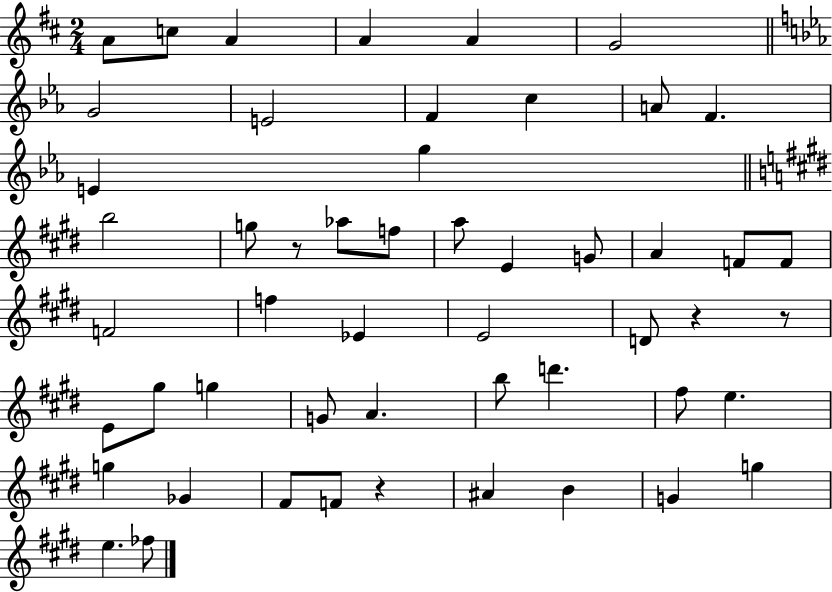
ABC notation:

X:1
T:
M:2/4
L:1/8
K:D
A =c A2 | A2 A2 | G4 ||
K:Cm
G4 | =E4 | F2 c2 | =A F3 |
=E2 g2 ||
K:E
b4 | =g z _a =f | a E2 =G | A2 =F =F |
=F4 | =f2 _E2 | E4 | =D z2 z |
E g =g2 | =G A3 | b =d'3 | f e3 |
=g2 _G2 | F =F z2 | ^A2 B2 | =G2 =g2 |
e3 _f |]